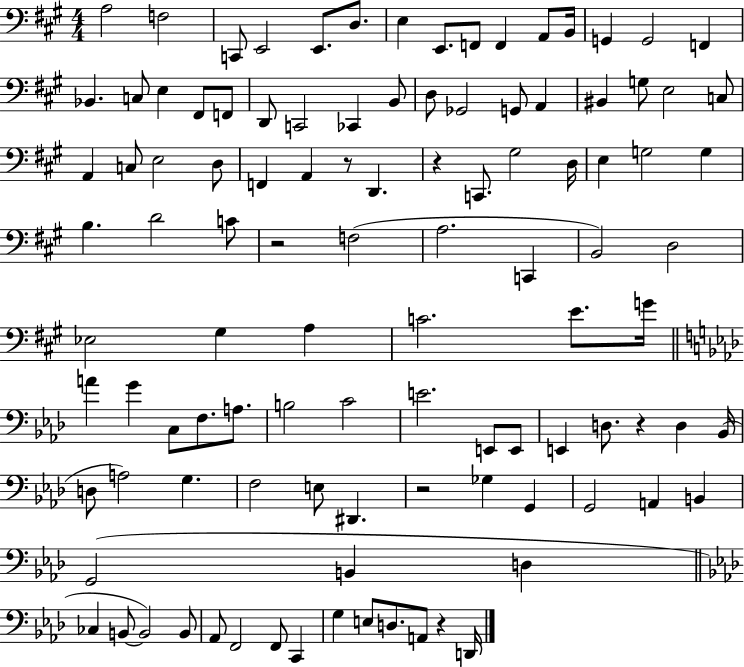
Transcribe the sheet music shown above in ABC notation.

X:1
T:
M:4/4
L:1/8
K:A clef=bass
A,4 =F,4 | =C,, E,,4 E,,3/2 D,3/2 | E,2 E,,3/2 =F,, =F,,2 A,, B,,/2 | =G,,2 =G,,4 =F,,2 |
_B,,3 =C, E,2 F,, =F,, | D,, =C,,4 _C,,2 B,, | D, _G,,4 =G,, A,,2 | ^B,,2 =G, E,4 =C, |
A,,2 =C, E,4 D, | =F,,2 A,,2 z D,,3 | z2 =C,,3/2 G,4 D,/2 | E,2 =G,4 =G,2 |
B,3 D4 =C | z4 (=F,4 | A,6 =C,,2 | B,,4) D,4 |
_E,4 G,2 A,2 | =C6 E3/2 =G/2 ||
K:Fm clef=bass
=A2 G2 C, F,3/2 =A,3/2 | =B,4 C4 | =E6 =E,, =E,, | =E,,2 =D,3/2 z2 =D,2 (B,,/2 |
=D, =A,4) G,3 | F,4 =E, ^D,,3 | z4 _G,2 =G,,2 | G,,4 =A,,2 =B,,2 |
(G,,4 =B,,2 =D,2 ||
K:Ab clef=bass
_C,2 =B,,- =B,,4) =B,, | A,, F,,4 F,, C,,2 | G,2 =E, =D,3/2 =A,, z2 =D,,/2 |]